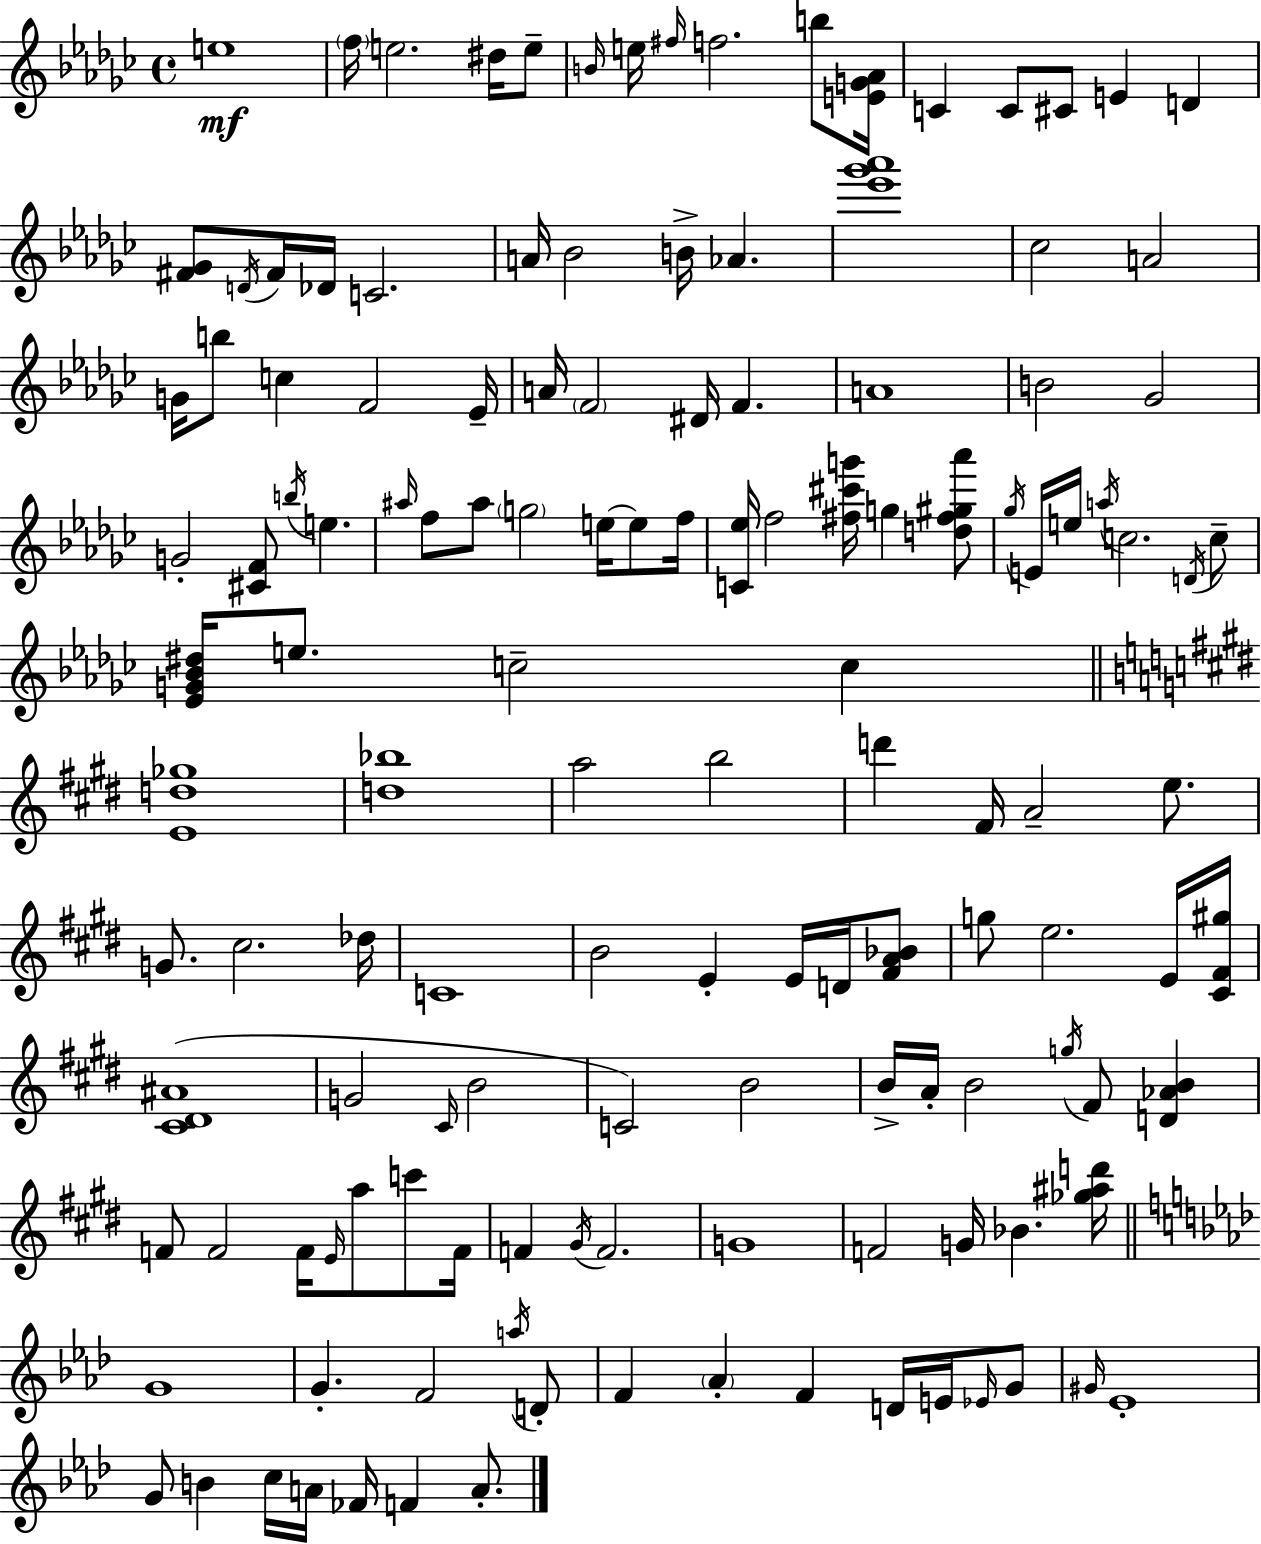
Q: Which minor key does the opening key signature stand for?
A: Eb minor